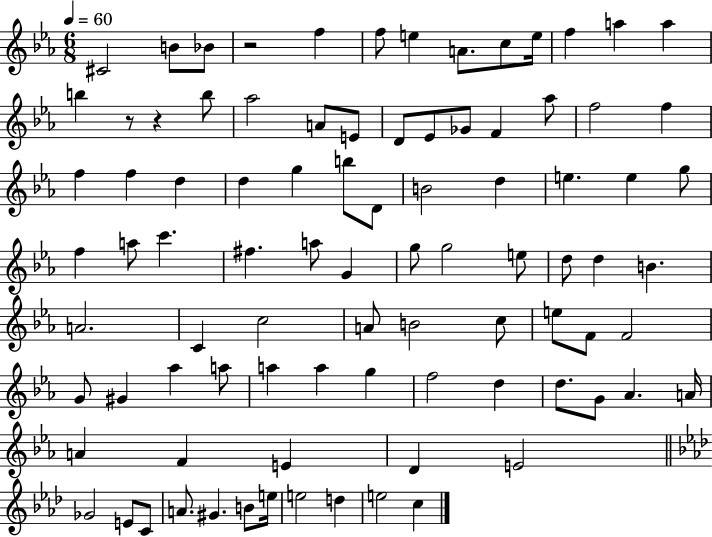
C#4/h B4/e Bb4/e R/h F5/q F5/e E5/q A4/e. C5/e E5/s F5/q A5/q A5/q B5/q R/e R/q B5/e Ab5/h A4/e E4/e D4/e Eb4/e Gb4/e F4/q Ab5/e F5/h F5/q F5/q F5/q D5/q D5/q G5/q B5/e D4/e B4/h D5/q E5/q. E5/q G5/e F5/q A5/e C6/q. F#5/q. A5/e G4/q G5/e G5/h E5/e D5/e D5/q B4/q. A4/h. C4/q C5/h A4/e B4/h C5/e E5/e F4/e F4/h G4/e G#4/q Ab5/q A5/e A5/q A5/q G5/q F5/h D5/q D5/e. G4/e Ab4/q. A4/s A4/q F4/q E4/q D4/q E4/h Gb4/h E4/e C4/e A4/e. G#4/q. B4/e E5/s E5/h D5/q E5/h C5/q